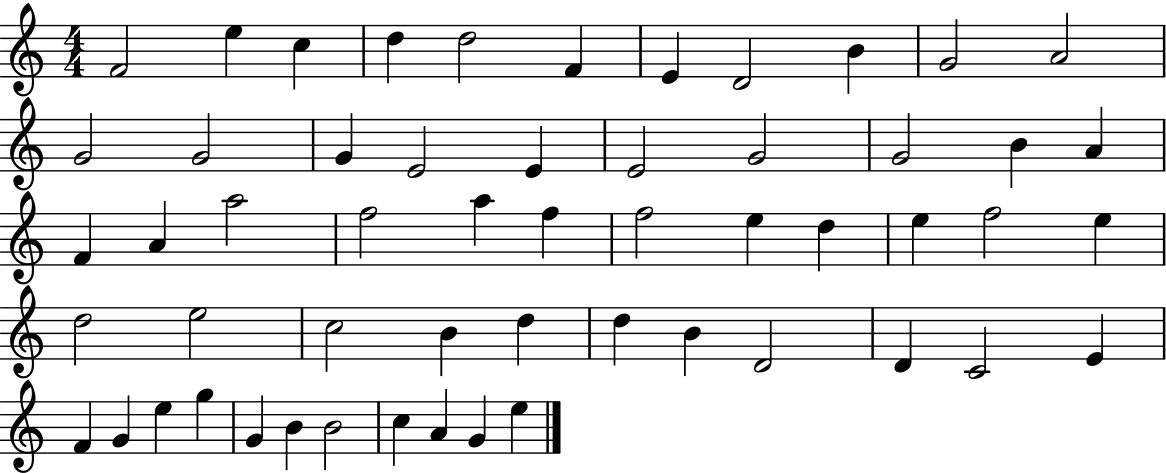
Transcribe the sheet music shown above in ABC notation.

X:1
T:
M:4/4
L:1/8
K:C
F4 e2 c2 | d2 d4 F2 | E2 D4 B2 | G4 A4 |
G4 G4 | G2 E4 E2 | E4 G4 | G4 B2 A2 |
F2 A2 a4 | f4 a2 f2 | f4 e2 d2 | e2 f4 e2 |
d4 e4 | c4 B2 d2 | d2 B2 D4 | D2 C4 E2 |
F2 G2 e2 g2 | G2 B2 B4 | c2 A2 G2 e2 |]